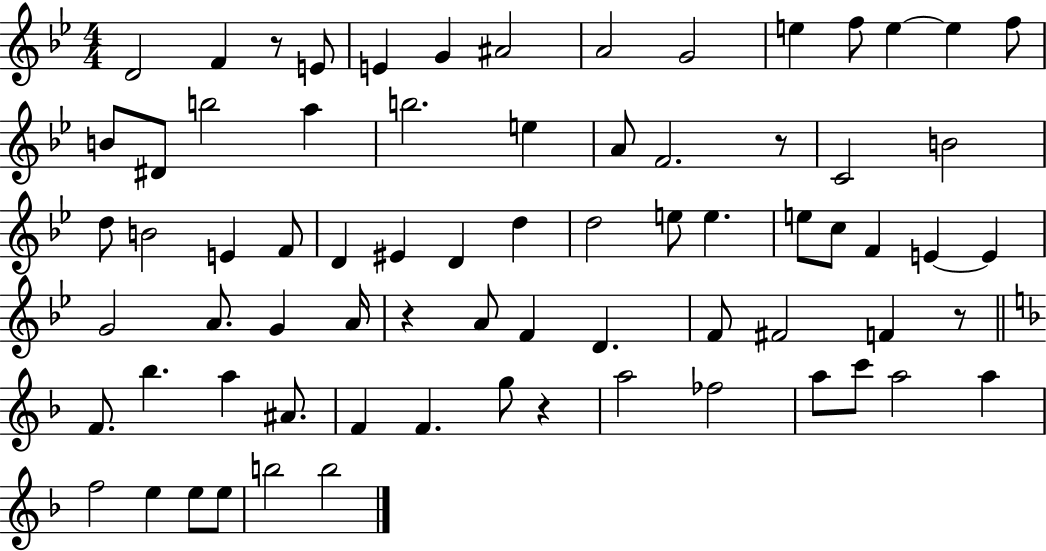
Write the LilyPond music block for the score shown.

{
  \clef treble
  \numericTimeSignature
  \time 4/4
  \key bes \major
  d'2 f'4 r8 e'8 | e'4 g'4 ais'2 | a'2 g'2 | e''4 f''8 e''4~ e''4 f''8 | \break b'8 dis'8 b''2 a''4 | b''2. e''4 | a'8 f'2. r8 | c'2 b'2 | \break d''8 b'2 e'4 f'8 | d'4 eis'4 d'4 d''4 | d''2 e''8 e''4. | e''8 c''8 f'4 e'4~ e'4 | \break g'2 a'8. g'4 a'16 | r4 a'8 f'4 d'4. | f'8 fis'2 f'4 r8 | \bar "||" \break \key d \minor f'8. bes''4. a''4 ais'8. | f'4 f'4. g''8 r4 | a''2 fes''2 | a''8 c'''8 a''2 a''4 | \break f''2 e''4 e''8 e''8 | b''2 b''2 | \bar "|."
}